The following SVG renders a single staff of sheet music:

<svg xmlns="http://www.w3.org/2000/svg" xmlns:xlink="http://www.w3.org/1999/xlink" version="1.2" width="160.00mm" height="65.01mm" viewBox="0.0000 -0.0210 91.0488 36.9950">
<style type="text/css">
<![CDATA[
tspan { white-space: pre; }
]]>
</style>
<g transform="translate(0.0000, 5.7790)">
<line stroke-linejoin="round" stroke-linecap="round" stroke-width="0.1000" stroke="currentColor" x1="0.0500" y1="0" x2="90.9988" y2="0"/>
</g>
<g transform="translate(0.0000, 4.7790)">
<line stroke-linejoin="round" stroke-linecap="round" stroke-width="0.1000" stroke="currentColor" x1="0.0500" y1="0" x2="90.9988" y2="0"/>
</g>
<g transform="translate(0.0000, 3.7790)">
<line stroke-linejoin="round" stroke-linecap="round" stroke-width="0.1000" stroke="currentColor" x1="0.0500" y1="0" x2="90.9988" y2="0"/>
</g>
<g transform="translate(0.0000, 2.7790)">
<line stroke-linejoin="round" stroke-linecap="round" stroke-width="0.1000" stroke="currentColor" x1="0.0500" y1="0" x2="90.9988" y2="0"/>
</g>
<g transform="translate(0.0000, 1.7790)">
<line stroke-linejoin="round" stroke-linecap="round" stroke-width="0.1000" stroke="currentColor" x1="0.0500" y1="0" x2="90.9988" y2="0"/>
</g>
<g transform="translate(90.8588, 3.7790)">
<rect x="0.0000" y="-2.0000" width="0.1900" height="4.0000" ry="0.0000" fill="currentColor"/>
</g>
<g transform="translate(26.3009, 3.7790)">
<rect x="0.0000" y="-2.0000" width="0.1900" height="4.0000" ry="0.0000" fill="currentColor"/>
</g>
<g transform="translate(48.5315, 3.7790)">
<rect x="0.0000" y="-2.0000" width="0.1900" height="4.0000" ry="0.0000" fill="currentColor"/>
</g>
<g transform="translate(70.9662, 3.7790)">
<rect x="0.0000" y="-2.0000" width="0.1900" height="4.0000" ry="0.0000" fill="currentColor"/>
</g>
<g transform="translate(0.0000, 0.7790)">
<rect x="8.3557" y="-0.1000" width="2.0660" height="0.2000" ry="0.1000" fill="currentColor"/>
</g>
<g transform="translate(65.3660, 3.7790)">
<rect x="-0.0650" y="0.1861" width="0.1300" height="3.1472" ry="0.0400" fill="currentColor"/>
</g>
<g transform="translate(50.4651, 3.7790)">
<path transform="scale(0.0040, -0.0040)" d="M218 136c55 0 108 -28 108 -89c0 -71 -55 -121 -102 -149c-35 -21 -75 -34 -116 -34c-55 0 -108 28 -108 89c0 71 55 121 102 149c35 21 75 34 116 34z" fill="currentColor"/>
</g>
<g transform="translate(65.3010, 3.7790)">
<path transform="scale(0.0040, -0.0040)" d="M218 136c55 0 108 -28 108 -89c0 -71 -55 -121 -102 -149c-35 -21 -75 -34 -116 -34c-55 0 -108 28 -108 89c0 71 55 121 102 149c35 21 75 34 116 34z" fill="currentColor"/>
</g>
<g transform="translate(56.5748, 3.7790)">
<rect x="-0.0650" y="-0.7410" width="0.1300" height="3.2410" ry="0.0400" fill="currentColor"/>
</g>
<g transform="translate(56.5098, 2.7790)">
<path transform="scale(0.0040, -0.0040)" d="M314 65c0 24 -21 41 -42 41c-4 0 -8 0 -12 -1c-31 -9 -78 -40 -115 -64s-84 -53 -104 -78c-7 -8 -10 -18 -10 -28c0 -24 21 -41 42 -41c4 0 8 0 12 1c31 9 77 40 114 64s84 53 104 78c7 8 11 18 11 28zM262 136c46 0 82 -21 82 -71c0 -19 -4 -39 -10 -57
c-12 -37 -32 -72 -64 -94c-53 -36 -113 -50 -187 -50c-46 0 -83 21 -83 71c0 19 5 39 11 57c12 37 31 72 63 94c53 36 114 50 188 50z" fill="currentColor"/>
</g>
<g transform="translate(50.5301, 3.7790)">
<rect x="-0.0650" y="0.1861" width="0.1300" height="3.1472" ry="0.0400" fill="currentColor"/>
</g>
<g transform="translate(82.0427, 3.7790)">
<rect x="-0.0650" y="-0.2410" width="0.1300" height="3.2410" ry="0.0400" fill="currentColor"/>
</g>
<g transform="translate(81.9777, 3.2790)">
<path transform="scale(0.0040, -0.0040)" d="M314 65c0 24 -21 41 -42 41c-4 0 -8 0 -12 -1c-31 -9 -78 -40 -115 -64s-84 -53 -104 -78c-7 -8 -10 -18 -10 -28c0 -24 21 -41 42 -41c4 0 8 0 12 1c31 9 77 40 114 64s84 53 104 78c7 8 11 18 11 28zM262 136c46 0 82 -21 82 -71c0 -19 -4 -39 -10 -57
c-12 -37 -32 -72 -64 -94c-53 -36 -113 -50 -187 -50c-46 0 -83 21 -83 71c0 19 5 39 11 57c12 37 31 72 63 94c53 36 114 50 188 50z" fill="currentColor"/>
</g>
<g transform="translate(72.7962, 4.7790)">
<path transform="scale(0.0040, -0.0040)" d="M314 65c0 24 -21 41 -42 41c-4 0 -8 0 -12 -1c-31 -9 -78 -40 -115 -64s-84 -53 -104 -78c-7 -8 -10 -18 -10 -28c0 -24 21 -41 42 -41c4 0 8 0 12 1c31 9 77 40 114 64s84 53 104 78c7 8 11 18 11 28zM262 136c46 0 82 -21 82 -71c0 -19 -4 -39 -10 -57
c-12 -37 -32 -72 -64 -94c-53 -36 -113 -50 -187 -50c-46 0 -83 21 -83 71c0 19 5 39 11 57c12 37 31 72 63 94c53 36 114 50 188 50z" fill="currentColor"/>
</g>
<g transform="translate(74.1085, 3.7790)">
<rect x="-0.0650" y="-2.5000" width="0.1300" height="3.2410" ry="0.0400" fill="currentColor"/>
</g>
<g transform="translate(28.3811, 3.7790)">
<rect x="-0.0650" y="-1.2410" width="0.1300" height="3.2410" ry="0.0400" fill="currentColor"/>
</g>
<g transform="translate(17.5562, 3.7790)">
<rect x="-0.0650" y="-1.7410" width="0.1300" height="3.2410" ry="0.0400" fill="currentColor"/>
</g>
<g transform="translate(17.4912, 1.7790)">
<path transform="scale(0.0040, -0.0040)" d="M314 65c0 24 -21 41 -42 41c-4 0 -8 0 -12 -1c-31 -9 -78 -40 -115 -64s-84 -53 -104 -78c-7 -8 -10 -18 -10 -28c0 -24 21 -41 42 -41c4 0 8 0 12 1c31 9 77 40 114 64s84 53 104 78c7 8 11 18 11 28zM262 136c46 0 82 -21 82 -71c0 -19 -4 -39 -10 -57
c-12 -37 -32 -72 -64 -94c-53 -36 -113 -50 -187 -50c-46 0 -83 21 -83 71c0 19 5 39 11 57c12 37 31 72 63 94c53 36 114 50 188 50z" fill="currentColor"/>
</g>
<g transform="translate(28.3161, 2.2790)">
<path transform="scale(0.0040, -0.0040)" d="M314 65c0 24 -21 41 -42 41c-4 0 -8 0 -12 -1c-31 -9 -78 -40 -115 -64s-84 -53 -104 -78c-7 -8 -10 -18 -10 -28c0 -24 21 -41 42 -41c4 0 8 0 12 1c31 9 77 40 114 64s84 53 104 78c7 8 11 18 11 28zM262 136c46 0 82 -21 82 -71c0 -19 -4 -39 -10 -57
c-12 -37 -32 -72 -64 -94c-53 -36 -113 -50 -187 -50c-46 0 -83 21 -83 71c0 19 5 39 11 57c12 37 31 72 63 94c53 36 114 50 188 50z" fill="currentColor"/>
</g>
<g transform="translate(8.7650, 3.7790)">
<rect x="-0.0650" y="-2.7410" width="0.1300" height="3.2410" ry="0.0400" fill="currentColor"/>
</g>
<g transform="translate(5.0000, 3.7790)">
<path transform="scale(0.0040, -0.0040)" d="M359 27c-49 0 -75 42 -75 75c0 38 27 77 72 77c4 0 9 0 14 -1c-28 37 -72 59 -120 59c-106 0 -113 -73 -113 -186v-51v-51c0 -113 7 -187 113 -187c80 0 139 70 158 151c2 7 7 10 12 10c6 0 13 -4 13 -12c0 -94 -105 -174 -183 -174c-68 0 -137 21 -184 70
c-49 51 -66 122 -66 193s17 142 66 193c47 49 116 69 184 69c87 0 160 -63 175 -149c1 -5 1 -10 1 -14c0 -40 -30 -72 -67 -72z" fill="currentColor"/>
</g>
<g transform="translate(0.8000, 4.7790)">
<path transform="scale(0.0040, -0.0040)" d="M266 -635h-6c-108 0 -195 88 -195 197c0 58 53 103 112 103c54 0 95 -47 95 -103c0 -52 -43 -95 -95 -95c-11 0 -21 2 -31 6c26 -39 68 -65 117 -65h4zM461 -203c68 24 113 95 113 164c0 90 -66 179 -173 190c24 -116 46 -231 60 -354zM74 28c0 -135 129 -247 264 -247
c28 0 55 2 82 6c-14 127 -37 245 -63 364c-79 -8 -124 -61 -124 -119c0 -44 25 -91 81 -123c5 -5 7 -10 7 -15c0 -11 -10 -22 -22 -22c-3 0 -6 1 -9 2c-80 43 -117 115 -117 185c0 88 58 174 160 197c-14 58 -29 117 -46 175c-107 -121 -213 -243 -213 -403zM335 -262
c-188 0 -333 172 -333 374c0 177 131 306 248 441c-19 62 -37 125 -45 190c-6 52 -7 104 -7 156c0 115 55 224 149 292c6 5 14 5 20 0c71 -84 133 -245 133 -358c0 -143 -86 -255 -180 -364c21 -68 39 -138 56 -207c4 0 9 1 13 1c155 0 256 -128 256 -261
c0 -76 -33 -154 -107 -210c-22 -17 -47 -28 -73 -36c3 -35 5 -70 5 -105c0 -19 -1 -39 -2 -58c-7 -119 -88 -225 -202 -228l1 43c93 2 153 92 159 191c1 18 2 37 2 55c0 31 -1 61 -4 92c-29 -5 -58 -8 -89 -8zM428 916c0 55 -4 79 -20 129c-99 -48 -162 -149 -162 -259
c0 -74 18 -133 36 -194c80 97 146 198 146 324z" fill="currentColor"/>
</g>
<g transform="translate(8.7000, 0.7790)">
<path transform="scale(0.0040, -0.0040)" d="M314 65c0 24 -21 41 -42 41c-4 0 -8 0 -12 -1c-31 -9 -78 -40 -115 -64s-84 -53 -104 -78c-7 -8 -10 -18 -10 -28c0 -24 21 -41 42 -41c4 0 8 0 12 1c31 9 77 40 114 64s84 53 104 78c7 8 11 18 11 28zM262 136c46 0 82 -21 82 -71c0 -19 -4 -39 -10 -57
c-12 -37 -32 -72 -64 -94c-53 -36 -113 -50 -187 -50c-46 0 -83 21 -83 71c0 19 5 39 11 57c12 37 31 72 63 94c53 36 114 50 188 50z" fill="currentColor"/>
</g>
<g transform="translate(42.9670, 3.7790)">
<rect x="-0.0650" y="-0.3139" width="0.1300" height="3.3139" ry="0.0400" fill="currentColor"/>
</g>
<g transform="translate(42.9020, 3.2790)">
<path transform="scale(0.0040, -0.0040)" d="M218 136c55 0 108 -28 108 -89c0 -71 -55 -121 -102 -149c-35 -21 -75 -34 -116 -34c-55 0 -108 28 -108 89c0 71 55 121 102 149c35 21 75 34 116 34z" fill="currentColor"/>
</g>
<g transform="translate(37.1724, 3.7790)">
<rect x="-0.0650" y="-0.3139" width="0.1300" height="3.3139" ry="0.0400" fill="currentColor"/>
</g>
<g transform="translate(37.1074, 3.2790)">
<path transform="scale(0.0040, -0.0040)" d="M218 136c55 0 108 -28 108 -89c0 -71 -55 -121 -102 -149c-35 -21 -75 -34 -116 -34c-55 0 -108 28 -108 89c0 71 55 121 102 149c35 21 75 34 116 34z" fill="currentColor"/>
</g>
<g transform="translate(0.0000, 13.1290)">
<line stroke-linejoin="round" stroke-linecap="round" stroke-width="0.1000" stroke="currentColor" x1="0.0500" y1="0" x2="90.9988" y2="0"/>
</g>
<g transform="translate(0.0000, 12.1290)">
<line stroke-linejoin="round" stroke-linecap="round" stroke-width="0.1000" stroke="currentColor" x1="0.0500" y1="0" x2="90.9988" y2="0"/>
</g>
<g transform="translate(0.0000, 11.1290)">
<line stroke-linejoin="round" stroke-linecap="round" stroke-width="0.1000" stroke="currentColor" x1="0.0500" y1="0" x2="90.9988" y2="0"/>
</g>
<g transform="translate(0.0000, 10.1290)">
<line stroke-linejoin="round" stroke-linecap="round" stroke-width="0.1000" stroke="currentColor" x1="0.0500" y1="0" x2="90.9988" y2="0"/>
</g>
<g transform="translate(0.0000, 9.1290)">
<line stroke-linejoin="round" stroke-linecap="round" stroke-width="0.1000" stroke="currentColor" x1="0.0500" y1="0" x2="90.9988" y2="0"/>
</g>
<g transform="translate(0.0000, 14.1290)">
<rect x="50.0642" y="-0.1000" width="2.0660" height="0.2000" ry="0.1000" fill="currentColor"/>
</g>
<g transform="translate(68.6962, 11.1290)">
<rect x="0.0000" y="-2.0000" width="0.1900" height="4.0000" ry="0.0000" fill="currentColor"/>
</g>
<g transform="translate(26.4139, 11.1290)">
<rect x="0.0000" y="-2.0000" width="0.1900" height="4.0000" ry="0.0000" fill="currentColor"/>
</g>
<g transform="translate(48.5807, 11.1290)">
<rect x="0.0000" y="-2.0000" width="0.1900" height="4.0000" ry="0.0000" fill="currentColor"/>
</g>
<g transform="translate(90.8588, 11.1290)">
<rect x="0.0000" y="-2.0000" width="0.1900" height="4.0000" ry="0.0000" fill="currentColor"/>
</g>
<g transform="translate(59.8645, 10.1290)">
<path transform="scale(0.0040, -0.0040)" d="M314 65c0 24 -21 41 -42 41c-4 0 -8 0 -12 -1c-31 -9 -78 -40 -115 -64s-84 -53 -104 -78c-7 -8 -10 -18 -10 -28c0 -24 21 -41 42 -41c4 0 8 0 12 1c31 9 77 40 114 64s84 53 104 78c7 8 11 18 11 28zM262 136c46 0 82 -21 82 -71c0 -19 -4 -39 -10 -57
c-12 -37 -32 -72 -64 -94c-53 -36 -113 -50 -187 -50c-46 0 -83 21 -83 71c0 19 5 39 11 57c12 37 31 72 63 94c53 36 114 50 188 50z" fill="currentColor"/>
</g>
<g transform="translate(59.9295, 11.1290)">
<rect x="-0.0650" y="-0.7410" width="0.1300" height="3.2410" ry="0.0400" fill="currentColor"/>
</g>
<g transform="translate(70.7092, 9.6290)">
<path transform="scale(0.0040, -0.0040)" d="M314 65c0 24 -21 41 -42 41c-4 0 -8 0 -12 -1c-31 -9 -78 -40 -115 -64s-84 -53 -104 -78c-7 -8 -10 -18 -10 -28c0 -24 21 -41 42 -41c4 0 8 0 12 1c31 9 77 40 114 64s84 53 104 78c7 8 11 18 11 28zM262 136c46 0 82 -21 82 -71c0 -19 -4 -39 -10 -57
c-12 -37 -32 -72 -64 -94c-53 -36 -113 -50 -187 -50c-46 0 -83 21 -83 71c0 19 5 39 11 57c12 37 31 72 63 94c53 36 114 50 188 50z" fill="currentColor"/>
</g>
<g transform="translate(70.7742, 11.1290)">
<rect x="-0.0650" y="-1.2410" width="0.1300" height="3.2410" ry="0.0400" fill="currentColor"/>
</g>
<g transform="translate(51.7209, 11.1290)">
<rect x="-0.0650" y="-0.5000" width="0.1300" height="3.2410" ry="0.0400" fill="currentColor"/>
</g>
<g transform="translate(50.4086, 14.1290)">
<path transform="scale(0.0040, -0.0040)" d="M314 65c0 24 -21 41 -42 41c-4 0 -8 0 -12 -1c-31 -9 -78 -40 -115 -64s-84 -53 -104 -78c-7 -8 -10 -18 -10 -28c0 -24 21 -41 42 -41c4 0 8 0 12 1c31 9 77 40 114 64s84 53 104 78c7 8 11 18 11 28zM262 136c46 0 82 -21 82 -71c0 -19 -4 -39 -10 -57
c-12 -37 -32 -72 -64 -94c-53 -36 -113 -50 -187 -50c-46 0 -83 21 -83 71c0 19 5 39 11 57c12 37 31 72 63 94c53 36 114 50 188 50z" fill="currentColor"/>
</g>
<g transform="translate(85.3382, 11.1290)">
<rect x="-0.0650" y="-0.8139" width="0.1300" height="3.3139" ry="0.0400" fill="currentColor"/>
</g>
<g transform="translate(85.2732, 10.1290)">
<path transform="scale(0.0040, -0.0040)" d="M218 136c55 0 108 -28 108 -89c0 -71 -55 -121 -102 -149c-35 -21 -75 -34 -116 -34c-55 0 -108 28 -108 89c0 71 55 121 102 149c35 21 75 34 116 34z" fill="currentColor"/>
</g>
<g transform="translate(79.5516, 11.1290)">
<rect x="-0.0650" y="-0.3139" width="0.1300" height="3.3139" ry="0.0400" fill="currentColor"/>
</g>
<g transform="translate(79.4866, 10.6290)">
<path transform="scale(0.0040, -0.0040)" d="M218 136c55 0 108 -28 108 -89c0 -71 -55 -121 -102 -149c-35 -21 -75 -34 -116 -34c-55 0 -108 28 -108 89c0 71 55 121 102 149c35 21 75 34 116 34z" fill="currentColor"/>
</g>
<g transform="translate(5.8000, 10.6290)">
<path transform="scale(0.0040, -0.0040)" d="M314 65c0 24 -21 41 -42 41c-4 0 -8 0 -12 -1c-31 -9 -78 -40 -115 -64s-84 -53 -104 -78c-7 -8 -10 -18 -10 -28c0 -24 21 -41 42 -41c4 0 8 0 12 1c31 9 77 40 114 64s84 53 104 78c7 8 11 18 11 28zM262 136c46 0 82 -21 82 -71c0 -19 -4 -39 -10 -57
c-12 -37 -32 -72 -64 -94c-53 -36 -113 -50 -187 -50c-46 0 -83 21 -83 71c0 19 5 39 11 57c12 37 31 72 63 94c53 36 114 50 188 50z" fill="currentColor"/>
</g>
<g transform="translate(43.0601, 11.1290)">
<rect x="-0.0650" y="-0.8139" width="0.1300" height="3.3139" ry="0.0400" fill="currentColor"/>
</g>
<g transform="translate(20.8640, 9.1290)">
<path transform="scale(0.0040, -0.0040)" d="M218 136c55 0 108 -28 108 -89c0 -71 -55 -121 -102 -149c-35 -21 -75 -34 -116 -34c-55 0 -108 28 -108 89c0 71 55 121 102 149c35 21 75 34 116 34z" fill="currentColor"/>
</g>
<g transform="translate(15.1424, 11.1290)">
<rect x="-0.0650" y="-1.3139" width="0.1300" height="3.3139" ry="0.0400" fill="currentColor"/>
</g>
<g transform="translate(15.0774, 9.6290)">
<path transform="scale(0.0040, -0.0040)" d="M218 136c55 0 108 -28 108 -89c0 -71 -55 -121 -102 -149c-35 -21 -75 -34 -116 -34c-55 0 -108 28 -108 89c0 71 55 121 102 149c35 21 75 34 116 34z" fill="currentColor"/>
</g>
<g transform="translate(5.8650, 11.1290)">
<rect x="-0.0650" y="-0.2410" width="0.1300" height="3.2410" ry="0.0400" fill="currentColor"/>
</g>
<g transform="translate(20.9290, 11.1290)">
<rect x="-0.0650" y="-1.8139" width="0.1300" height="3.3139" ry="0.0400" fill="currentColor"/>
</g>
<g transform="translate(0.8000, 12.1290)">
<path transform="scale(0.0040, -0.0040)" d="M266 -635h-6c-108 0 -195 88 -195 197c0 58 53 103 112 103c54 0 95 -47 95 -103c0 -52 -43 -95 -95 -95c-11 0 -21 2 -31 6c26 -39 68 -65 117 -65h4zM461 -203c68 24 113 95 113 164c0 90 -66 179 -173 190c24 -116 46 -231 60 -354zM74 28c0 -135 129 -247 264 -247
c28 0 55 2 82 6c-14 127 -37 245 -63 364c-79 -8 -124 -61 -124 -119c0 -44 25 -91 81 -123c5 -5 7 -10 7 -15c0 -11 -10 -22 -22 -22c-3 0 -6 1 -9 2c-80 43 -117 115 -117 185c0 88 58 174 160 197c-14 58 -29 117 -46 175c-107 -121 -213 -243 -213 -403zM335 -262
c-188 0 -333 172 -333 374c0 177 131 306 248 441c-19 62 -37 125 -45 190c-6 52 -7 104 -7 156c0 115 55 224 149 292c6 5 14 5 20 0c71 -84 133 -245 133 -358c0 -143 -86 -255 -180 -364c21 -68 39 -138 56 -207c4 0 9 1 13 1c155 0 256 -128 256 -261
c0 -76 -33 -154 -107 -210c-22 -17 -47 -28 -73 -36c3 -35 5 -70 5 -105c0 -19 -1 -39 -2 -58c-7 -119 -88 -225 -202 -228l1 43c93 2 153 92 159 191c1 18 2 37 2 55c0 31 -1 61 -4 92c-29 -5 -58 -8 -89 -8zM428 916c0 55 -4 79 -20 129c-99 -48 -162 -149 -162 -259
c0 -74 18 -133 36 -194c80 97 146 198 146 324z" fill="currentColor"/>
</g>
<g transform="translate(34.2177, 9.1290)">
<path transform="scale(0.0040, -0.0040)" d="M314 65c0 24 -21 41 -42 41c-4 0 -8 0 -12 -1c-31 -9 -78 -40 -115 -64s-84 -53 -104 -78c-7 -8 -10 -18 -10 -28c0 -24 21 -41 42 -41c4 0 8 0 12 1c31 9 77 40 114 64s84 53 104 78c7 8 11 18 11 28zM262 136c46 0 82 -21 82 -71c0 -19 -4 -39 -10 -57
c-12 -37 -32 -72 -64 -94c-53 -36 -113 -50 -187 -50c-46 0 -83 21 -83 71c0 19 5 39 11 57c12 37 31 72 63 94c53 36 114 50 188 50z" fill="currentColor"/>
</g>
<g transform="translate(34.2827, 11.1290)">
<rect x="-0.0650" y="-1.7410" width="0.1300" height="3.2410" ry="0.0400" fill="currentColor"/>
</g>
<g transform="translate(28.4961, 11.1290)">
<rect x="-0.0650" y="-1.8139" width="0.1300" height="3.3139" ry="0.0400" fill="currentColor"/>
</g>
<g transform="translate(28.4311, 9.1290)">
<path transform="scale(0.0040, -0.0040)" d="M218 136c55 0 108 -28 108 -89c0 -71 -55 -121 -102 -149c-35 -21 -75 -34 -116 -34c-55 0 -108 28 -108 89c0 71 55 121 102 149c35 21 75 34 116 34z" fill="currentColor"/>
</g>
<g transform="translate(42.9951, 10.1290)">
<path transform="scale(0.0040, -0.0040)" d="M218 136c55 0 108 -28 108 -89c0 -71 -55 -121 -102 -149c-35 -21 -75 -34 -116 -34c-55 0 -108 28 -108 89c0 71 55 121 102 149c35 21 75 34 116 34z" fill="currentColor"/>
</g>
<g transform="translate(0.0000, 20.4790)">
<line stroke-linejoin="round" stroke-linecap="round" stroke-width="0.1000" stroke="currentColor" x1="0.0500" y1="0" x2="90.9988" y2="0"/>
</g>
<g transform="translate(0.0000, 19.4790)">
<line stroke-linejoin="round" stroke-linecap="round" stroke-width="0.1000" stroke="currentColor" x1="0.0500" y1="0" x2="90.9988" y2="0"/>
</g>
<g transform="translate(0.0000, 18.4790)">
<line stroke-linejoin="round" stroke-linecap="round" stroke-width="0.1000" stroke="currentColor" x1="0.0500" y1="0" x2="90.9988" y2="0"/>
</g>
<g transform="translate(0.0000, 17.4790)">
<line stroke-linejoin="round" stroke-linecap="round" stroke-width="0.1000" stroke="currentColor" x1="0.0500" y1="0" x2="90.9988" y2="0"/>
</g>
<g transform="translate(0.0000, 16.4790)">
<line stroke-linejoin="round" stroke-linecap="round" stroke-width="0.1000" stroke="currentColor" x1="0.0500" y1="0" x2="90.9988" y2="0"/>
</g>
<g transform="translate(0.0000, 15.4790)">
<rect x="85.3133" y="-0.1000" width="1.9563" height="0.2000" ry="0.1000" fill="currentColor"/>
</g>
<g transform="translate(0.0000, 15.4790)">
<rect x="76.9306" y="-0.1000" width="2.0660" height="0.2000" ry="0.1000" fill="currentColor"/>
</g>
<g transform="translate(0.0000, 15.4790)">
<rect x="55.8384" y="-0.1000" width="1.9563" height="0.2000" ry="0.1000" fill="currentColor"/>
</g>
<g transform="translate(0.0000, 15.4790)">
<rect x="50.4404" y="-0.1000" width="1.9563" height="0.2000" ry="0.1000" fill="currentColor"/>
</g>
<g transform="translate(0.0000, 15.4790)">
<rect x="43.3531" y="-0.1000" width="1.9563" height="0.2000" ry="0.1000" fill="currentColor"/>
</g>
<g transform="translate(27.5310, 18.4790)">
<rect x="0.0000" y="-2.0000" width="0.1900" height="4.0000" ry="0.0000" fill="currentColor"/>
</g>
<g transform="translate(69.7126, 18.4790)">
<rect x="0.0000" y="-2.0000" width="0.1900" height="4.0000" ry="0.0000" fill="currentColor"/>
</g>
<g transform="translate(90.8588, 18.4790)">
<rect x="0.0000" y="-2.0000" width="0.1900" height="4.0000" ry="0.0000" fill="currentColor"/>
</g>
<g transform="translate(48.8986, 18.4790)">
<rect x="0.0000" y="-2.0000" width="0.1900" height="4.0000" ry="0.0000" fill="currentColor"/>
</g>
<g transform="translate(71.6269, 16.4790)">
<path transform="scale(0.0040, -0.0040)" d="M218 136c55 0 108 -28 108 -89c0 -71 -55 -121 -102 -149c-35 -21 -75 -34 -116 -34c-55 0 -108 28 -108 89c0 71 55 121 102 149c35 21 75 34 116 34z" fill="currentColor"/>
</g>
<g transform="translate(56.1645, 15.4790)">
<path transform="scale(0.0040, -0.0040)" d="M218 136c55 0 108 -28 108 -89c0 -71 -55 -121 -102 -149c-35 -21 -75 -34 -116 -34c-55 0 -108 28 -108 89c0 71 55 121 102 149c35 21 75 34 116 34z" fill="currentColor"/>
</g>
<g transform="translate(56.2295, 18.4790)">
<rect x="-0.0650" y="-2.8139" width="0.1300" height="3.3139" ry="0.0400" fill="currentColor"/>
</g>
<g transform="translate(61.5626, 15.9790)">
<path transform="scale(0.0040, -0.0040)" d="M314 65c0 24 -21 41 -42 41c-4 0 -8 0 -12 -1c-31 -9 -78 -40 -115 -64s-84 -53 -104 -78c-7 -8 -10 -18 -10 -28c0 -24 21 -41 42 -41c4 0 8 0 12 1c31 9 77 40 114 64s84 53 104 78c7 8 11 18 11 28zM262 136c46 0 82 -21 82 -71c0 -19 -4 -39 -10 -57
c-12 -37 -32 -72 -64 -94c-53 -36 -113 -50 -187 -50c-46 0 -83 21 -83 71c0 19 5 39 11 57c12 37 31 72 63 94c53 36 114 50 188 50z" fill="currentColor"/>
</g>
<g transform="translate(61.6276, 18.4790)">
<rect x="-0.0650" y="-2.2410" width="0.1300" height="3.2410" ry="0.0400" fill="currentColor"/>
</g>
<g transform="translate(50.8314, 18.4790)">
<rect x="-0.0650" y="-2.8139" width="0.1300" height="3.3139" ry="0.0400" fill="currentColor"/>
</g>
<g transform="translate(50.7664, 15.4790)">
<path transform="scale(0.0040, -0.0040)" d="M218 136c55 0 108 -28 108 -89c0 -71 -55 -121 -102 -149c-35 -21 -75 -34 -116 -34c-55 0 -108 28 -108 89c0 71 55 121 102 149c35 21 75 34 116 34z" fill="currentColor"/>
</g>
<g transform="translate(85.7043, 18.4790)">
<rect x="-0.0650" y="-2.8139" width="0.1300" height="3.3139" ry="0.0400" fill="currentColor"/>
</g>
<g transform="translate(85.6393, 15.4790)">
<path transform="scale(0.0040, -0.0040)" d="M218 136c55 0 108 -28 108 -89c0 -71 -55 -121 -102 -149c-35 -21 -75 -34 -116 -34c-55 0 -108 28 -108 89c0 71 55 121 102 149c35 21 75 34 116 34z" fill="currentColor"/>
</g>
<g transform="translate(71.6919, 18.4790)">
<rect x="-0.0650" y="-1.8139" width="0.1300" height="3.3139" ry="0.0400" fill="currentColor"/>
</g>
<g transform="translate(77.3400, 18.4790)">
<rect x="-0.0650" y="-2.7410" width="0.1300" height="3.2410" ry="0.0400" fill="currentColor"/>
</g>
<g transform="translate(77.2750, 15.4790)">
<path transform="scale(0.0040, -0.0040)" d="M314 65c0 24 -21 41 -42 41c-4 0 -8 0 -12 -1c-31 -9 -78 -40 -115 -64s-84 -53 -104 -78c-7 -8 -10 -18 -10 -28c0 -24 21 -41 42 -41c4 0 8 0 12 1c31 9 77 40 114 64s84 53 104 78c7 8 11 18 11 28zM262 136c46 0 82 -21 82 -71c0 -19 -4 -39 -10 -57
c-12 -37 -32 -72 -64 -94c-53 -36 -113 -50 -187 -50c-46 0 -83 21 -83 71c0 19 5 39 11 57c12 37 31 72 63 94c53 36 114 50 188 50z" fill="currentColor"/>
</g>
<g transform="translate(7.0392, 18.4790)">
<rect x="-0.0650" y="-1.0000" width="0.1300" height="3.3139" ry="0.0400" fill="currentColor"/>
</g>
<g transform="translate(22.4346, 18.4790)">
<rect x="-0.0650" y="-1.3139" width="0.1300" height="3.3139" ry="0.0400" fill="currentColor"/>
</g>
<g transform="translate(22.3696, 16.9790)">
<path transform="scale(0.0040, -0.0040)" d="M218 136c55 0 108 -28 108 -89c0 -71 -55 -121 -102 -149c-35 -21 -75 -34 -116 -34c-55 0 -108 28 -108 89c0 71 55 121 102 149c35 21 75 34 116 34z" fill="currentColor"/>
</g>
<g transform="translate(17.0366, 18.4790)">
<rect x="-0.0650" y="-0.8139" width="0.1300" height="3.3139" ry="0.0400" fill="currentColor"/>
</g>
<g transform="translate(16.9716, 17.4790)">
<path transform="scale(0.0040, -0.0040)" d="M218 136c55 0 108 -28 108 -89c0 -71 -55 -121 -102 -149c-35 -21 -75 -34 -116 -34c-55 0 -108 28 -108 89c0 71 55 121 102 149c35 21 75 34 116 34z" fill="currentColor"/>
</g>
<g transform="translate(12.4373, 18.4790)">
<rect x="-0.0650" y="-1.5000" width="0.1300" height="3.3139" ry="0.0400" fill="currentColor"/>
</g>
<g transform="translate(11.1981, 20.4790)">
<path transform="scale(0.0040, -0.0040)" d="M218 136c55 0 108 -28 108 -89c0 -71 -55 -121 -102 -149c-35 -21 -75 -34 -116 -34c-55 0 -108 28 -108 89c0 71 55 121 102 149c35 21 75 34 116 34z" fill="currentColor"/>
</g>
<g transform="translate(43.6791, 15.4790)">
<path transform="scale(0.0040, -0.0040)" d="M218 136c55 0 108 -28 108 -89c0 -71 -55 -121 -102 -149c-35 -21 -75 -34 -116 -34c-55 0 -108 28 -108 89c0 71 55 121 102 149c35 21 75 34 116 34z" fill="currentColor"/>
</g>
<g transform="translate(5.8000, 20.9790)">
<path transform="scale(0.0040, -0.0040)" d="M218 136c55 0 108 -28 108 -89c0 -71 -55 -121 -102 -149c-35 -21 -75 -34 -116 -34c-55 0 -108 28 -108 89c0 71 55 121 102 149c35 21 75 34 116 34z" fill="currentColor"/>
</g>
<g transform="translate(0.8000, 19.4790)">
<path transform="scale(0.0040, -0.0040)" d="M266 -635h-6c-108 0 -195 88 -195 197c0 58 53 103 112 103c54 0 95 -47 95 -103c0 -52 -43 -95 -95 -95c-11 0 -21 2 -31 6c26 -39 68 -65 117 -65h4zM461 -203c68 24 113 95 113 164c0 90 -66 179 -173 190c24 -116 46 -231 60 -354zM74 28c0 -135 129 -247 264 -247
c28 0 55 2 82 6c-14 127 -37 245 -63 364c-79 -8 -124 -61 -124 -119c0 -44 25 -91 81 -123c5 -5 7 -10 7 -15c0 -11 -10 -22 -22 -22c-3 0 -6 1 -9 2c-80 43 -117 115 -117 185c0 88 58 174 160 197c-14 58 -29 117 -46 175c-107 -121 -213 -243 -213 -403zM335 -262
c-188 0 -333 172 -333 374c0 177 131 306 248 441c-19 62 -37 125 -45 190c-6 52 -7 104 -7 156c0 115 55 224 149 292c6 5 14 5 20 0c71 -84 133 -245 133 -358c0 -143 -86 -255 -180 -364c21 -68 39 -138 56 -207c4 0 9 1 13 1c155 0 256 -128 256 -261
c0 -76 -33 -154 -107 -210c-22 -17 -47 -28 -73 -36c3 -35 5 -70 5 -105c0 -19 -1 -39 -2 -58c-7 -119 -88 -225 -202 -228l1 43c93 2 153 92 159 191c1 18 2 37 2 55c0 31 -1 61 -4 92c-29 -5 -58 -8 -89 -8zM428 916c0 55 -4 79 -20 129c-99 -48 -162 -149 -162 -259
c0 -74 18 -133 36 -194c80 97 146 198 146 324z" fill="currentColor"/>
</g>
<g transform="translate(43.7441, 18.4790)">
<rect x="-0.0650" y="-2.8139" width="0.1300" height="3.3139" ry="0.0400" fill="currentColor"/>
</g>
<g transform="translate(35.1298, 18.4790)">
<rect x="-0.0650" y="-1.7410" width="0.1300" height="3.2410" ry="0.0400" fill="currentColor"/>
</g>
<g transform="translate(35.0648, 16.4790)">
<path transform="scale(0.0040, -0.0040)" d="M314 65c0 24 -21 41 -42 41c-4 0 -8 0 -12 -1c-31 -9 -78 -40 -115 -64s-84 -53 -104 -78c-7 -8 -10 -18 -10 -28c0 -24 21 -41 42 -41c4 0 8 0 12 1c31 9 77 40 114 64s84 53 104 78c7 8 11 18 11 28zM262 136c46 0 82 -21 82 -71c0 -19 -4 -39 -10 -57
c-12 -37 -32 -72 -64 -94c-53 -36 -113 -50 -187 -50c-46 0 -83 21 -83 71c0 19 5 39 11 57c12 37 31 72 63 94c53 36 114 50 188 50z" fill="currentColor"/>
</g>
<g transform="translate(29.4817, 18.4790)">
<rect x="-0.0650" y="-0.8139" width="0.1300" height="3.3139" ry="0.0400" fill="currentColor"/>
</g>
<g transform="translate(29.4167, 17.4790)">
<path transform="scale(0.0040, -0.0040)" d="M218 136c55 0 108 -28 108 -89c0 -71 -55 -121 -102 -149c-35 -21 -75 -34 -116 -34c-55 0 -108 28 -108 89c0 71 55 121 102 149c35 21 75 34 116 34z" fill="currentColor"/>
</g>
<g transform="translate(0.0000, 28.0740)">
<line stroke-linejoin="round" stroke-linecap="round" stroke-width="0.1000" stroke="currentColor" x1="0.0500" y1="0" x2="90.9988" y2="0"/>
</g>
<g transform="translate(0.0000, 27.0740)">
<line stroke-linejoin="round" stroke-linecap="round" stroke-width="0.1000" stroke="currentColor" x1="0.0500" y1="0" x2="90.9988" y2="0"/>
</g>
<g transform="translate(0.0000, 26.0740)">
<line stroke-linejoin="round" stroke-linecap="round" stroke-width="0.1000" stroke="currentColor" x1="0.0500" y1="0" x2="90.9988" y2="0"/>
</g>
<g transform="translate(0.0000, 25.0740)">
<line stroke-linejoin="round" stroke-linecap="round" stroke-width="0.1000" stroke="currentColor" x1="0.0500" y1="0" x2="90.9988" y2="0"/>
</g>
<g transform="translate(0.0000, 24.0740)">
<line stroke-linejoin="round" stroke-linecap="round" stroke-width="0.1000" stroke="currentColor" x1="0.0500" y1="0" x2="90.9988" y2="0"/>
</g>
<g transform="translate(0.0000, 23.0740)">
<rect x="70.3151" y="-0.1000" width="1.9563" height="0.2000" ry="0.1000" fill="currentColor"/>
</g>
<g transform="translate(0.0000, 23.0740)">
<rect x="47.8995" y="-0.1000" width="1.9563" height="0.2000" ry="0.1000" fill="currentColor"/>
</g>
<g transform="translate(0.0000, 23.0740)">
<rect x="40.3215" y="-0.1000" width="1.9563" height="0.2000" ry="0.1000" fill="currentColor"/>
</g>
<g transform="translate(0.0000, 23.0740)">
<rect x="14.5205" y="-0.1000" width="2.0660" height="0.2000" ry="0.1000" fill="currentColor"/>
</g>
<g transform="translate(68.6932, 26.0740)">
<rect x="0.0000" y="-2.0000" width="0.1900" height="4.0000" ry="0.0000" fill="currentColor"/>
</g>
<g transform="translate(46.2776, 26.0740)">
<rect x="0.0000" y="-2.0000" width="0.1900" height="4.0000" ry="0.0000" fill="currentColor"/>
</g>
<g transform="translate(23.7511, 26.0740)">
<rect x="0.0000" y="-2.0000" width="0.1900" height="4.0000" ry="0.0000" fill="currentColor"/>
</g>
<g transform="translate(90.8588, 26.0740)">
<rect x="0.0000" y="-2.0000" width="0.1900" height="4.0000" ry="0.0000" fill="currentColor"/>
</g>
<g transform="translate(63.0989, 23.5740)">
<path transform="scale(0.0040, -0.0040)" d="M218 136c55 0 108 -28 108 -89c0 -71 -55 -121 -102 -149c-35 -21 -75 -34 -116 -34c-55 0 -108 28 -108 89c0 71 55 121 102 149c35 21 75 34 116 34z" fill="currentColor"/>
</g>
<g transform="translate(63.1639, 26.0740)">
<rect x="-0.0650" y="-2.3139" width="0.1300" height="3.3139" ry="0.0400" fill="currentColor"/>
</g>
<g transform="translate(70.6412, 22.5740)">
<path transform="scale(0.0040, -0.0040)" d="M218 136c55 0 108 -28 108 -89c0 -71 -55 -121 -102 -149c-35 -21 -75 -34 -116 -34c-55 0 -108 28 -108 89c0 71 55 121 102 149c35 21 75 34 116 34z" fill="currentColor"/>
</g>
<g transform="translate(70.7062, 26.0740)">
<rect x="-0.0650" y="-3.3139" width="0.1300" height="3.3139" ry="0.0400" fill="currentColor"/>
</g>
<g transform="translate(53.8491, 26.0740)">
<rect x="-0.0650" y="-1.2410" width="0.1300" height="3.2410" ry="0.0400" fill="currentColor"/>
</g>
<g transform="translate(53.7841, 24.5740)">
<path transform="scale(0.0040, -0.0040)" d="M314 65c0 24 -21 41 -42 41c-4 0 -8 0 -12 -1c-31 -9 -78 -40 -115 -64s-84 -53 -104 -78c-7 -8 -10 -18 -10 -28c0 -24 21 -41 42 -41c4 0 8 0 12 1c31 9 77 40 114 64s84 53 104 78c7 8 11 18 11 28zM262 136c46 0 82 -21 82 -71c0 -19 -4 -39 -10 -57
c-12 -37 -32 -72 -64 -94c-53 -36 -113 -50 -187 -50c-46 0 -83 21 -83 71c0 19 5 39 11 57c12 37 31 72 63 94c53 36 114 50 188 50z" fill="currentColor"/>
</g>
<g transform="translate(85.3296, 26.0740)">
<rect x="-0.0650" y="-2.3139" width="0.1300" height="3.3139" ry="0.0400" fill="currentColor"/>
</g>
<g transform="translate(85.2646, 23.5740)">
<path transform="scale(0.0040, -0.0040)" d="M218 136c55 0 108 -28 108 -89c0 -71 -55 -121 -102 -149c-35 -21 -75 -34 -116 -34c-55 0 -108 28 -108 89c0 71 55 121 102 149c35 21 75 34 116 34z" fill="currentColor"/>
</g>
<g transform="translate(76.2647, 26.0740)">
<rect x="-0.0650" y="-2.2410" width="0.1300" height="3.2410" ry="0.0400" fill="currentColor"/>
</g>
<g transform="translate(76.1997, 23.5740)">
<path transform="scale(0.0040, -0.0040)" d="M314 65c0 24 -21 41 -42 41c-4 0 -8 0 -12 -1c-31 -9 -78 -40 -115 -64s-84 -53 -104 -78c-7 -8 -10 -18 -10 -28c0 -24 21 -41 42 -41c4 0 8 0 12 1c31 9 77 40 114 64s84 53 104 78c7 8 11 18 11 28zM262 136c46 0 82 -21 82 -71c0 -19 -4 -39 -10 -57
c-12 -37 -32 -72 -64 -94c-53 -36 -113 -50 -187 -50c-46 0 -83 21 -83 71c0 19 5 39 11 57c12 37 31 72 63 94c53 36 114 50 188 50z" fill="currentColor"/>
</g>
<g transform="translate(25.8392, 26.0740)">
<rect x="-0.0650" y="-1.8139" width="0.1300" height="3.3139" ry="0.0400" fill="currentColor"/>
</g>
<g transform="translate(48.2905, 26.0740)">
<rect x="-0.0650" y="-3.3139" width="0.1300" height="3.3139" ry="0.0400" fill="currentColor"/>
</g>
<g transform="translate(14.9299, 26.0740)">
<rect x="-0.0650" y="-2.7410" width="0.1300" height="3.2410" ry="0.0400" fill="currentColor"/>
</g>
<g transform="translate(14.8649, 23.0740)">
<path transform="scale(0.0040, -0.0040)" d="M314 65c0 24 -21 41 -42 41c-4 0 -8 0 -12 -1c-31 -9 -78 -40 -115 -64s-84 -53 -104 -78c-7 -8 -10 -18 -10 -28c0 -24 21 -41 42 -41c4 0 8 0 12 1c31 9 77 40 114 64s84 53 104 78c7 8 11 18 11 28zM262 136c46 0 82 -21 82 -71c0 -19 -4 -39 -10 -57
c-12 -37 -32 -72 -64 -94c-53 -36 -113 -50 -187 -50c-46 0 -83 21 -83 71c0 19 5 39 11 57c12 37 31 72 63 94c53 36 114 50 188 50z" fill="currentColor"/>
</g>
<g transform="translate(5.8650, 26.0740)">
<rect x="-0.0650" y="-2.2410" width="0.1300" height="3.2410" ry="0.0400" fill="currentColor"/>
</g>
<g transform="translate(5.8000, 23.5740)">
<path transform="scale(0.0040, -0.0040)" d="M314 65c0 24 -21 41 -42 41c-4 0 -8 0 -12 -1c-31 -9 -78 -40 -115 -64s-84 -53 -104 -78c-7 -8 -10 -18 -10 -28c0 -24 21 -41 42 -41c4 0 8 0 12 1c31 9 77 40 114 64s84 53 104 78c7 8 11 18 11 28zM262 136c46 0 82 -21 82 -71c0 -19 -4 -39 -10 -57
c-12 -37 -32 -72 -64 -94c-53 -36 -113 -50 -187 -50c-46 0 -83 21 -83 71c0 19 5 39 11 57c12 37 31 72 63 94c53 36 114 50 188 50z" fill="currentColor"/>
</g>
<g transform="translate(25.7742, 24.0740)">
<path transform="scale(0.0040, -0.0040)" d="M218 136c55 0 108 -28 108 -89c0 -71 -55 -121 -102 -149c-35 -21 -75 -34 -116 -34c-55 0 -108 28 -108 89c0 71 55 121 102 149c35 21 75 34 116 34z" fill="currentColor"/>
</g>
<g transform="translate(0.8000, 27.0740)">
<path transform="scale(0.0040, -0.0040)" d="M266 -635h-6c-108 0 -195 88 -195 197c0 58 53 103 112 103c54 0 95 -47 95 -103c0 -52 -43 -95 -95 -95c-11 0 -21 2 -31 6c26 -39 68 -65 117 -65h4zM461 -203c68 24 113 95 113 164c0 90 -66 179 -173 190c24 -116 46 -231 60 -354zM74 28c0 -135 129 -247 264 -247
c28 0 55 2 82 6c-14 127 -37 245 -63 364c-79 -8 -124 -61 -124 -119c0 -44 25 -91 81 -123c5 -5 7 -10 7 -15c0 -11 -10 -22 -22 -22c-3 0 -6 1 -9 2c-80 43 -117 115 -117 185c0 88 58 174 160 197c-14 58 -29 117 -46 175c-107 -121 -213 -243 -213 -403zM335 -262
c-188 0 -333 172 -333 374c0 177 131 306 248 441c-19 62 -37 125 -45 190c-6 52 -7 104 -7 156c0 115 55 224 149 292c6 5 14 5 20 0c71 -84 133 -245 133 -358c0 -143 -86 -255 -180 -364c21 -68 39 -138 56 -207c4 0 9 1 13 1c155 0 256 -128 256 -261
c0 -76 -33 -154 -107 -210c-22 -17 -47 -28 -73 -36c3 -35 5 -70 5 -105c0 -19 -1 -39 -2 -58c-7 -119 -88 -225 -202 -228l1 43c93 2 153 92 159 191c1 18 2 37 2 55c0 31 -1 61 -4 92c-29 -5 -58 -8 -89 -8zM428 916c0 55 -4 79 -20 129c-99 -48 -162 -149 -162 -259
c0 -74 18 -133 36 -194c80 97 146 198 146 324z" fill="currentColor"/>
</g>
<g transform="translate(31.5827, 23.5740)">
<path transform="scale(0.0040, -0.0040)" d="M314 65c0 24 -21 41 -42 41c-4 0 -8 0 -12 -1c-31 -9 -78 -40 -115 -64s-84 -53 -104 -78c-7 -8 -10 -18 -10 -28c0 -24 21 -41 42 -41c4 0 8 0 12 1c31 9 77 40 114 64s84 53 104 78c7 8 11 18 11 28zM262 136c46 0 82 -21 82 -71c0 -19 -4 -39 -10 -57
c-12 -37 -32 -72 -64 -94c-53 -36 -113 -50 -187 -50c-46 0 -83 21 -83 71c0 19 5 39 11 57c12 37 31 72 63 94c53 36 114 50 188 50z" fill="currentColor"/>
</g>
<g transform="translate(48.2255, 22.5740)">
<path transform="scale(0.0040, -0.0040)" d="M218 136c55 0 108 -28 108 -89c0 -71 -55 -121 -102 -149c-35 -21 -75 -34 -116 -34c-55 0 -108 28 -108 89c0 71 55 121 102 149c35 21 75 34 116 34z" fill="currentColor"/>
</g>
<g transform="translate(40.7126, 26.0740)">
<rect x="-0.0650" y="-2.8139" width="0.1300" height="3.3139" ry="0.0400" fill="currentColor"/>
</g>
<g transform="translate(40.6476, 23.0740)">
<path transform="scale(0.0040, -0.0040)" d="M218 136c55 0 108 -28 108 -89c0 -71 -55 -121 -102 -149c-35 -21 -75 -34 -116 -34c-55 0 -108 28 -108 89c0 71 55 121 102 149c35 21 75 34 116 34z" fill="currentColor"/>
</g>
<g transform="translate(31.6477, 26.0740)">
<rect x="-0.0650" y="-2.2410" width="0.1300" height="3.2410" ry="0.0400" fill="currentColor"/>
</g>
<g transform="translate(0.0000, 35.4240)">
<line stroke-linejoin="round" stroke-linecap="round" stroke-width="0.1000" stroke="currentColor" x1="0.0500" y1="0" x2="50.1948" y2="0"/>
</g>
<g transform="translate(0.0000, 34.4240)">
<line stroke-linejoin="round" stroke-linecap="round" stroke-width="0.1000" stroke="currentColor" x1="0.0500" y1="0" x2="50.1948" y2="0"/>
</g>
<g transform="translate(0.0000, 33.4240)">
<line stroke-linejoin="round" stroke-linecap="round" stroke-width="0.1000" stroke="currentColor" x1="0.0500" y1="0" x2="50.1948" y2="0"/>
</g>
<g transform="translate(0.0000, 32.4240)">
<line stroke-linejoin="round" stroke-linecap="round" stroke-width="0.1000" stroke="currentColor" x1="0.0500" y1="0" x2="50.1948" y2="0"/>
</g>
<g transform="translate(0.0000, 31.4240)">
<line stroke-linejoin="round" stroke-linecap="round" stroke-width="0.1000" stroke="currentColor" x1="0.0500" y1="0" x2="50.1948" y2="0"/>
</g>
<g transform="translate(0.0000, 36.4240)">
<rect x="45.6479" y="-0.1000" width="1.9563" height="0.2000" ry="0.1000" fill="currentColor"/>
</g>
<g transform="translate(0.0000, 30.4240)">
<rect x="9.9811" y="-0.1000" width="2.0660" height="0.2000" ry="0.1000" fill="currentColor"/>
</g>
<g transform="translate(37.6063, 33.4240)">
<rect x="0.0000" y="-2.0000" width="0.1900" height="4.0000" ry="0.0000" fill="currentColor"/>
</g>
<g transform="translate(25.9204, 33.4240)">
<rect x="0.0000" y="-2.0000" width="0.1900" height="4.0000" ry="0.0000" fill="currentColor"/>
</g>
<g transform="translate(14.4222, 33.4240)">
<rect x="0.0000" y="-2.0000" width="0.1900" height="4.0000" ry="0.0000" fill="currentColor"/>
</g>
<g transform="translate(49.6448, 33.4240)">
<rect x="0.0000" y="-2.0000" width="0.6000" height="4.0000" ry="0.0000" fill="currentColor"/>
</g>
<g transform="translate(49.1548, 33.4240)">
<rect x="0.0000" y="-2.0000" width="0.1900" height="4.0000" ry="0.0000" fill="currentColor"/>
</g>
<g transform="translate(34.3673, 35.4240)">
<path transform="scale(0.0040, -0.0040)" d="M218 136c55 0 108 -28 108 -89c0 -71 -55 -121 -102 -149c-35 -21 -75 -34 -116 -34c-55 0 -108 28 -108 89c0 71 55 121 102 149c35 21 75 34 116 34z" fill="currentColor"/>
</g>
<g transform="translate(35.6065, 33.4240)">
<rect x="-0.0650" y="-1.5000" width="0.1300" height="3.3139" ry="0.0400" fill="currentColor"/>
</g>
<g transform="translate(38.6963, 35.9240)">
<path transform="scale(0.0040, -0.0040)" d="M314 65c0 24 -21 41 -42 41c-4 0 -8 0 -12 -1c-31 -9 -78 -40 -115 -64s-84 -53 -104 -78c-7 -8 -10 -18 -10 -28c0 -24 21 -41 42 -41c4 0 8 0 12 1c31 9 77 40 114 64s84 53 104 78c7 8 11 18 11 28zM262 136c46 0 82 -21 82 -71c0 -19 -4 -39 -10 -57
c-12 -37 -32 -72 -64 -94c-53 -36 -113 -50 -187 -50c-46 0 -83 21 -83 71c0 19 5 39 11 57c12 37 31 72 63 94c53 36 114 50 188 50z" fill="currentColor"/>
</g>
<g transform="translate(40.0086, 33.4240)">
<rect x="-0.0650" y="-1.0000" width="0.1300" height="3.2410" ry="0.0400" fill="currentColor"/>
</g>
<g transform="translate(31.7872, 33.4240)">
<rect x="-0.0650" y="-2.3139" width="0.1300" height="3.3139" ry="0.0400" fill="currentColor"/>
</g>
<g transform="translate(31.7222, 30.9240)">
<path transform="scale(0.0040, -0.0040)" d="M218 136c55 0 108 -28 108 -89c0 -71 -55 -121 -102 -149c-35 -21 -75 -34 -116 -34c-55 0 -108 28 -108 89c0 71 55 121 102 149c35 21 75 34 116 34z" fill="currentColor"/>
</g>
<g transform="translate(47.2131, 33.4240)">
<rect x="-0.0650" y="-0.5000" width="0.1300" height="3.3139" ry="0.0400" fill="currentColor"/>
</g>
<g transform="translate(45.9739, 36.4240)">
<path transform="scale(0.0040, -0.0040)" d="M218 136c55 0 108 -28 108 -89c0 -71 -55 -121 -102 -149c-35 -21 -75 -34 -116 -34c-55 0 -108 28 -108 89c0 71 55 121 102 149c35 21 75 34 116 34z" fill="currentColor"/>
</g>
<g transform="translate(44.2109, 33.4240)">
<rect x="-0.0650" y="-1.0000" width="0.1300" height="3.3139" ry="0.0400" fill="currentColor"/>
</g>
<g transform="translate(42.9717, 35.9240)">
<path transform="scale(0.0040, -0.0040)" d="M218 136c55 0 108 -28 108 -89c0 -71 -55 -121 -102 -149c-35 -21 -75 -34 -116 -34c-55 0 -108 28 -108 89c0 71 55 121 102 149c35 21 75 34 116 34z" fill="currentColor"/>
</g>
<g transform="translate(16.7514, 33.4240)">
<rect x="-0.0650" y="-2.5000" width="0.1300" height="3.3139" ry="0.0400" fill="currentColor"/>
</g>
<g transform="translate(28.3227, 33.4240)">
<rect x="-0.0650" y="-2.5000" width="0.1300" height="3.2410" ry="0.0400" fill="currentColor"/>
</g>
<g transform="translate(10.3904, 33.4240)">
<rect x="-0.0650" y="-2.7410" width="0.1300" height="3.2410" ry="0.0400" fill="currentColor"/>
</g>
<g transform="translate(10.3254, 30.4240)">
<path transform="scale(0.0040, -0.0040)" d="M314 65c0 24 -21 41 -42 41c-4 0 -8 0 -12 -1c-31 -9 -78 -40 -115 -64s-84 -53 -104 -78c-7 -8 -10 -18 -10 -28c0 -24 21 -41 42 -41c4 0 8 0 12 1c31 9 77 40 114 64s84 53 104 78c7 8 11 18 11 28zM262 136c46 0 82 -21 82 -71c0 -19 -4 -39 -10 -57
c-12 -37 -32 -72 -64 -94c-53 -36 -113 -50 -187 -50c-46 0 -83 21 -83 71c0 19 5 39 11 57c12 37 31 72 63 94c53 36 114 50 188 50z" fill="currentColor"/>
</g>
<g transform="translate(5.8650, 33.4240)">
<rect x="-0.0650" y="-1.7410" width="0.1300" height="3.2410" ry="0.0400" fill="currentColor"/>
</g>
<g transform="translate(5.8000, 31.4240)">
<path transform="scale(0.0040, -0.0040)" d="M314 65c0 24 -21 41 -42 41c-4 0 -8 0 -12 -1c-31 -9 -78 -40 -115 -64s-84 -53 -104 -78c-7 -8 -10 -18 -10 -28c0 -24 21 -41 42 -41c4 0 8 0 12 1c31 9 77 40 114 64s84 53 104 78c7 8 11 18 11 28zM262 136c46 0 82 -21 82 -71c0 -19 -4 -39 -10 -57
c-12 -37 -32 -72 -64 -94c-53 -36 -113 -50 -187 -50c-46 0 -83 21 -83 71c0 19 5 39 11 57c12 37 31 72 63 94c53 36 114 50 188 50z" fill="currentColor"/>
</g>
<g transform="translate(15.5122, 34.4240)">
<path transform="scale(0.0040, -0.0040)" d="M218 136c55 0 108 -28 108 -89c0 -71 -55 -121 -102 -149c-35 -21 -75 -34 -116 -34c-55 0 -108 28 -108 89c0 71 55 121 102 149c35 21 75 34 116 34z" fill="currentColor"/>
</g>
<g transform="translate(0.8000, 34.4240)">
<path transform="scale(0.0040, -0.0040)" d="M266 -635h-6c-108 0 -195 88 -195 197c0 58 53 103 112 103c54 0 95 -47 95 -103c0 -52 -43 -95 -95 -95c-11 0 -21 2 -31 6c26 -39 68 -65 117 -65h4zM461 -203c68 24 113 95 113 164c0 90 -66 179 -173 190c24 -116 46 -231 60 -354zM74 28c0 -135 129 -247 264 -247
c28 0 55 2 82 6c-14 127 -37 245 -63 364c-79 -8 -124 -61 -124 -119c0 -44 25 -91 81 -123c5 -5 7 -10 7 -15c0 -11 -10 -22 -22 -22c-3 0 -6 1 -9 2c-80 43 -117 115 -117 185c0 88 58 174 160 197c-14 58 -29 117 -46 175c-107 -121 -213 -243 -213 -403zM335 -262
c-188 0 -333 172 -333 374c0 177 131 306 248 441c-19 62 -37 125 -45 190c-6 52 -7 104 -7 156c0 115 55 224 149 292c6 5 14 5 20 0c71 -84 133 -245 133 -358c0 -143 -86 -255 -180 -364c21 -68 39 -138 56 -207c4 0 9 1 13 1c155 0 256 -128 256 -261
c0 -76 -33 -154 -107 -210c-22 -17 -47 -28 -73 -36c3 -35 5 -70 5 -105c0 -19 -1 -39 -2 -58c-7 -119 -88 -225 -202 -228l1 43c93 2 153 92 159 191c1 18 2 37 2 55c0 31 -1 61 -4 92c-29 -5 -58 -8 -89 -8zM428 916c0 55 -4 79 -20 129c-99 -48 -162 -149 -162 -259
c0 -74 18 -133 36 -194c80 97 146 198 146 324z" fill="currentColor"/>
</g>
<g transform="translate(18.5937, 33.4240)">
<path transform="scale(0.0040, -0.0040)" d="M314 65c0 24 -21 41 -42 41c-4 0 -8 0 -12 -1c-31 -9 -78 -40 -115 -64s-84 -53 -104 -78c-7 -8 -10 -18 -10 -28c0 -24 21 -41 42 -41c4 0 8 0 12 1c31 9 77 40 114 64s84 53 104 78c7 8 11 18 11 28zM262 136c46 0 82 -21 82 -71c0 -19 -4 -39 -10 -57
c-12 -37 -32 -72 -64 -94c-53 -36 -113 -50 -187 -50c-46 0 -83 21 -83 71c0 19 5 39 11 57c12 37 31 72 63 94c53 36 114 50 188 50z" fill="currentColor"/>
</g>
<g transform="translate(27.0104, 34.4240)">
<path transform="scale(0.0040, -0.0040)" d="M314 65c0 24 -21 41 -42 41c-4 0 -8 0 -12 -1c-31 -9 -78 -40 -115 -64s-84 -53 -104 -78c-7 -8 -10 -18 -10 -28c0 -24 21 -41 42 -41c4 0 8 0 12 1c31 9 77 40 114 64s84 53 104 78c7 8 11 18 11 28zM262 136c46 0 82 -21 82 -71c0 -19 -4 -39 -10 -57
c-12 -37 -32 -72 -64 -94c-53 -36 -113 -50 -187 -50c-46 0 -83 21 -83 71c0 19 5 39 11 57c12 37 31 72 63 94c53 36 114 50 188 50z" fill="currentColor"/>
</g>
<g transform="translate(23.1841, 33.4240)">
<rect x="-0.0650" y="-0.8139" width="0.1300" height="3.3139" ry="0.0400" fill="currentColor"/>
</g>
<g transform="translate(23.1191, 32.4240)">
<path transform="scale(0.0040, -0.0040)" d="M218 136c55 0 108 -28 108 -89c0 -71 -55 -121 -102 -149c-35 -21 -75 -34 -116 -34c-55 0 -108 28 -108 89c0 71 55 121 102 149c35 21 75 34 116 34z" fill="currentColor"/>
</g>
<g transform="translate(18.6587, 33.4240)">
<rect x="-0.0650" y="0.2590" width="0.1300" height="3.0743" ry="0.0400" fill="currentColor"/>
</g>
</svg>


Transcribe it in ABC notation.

X:1
T:
M:C
L:1/8
K:C
a4 f4 | e4 c2 c2 | B2 d4 B2 | G4 c4 |
c4 e2 f2 | f2 f4 d2 | C4 d4 | e4 c2 d2 |
D2 E2 d2 e2 | d2 f4 a2 | a2 a2 g4 | f2 a4 a2 |
g4 a4 | f2 g4 a2 | b2 e4 g2 | b2 g4 g2 |
f4 a4 | G2 B4 d2 | G4 g2 E2 | D4 D2 C2 |]